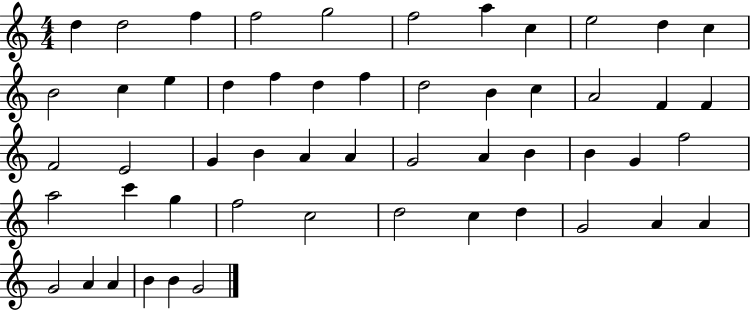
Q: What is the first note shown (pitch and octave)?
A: D5